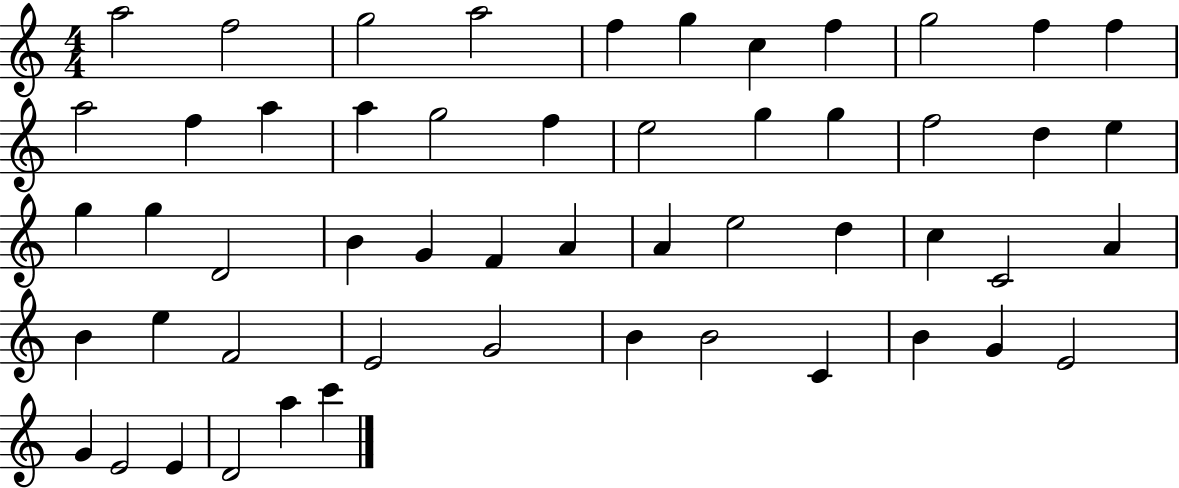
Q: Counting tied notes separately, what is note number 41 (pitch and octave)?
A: G4